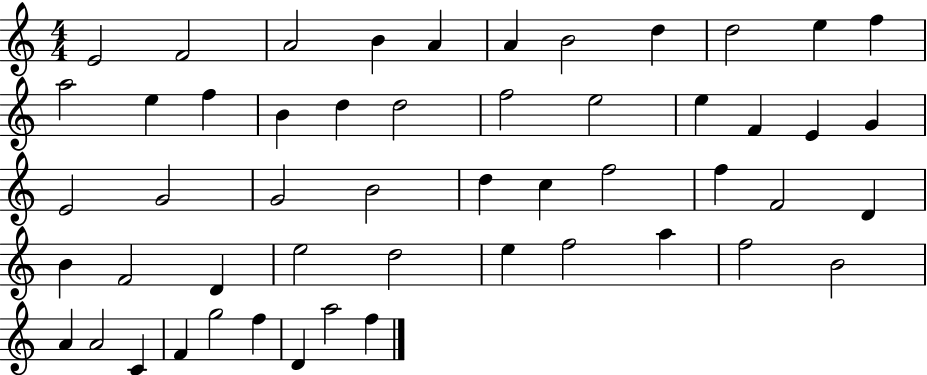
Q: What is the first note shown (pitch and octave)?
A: E4